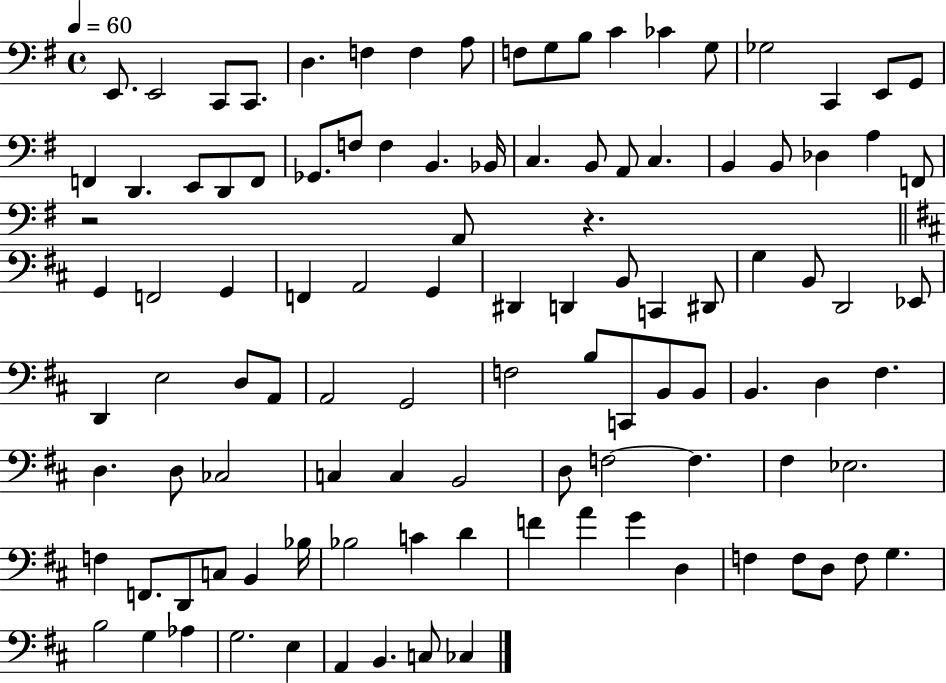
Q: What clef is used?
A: bass